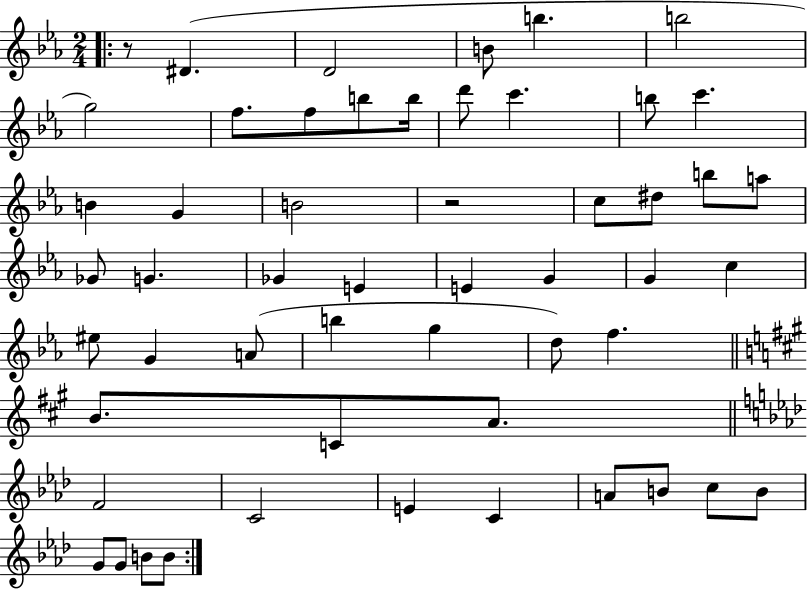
X:1
T:
M:2/4
L:1/8
K:Eb
|: z (^D3 | D4 | =B =b3 | =b4 |
g4) | f3/2 f =b =b/2 | d' c'3 | =b c'3 |
=B2 G2 | =B4 | z4 | c ^d =b =a |
_G =G3 | _G2 =E2 | =E2 G2 | G2 c2 |
^e G2 (=A | =b2 g2 | d) f3 ||
K:A
B3/2 =C A3/2 ||
K:Fm
F4 | C4 | =E2 C2 | =A =B c =B |
G G =B =B :|